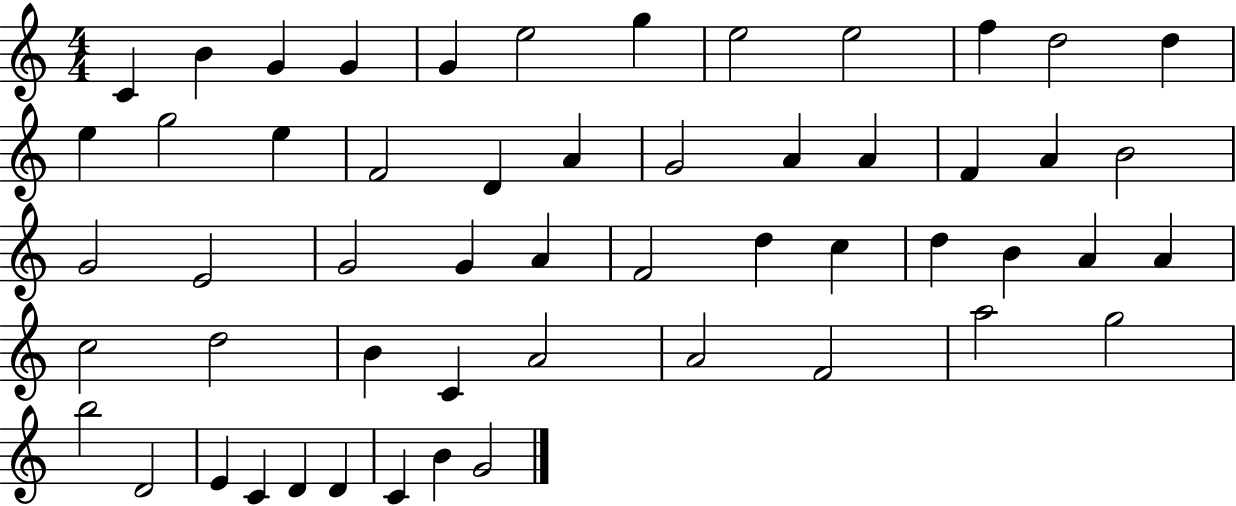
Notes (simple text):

C4/q B4/q G4/q G4/q G4/q E5/h G5/q E5/h E5/h F5/q D5/h D5/q E5/q G5/h E5/q F4/h D4/q A4/q G4/h A4/q A4/q F4/q A4/q B4/h G4/h E4/h G4/h G4/q A4/q F4/h D5/q C5/q D5/q B4/q A4/q A4/q C5/h D5/h B4/q C4/q A4/h A4/h F4/h A5/h G5/h B5/h D4/h E4/q C4/q D4/q D4/q C4/q B4/q G4/h